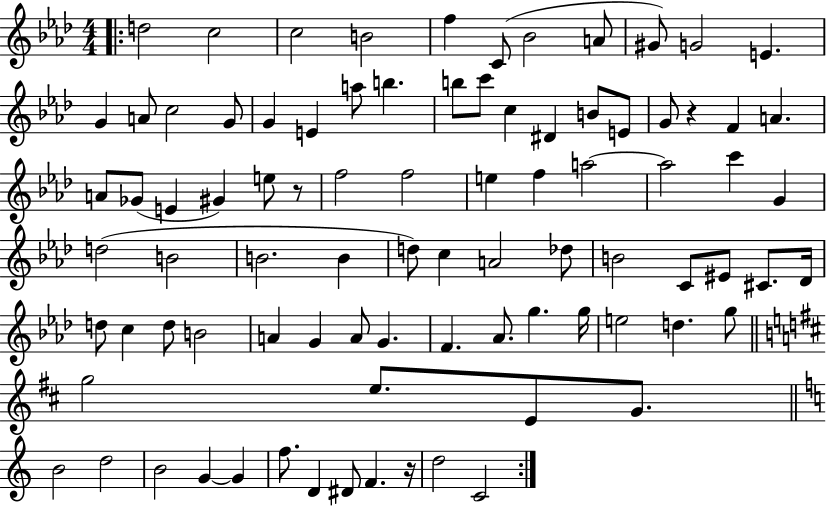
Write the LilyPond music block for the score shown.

{
  \clef treble
  \numericTimeSignature
  \time 4/4
  \key aes \major
  \repeat volta 2 { \bar ".|:" d''2 c''2 | c''2 b'2 | f''4 c'8( bes'2 a'8 | gis'8) g'2 e'4. | \break g'4 a'8 c''2 g'8 | g'4 e'4 a''8 b''4. | b''8 c'''8 c''4 dis'4 b'8 e'8 | g'8 r4 f'4 a'4. | \break a'8 ges'8( e'4 gis'4) e''8 r8 | f''2 f''2 | e''4 f''4 a''2~ | a''2 c'''4 g'4 | \break d''2( b'2 | b'2. b'4 | d''8) c''4 a'2 des''8 | b'2 c'8 eis'8 cis'8. des'16 | \break d''8 c''4 d''8 b'2 | a'4 g'4 a'8 g'4. | f'4. aes'8. g''4. g''16 | e''2 d''4. g''8 | \break \bar "||" \break \key b \minor g''2 e''8. e'8 g'8. | \bar "||" \break \key a \minor b'2 d''2 | b'2 g'4~ g'4 | f''8. d'4 dis'8 f'4. r16 | d''2 c'2 | \break }
}